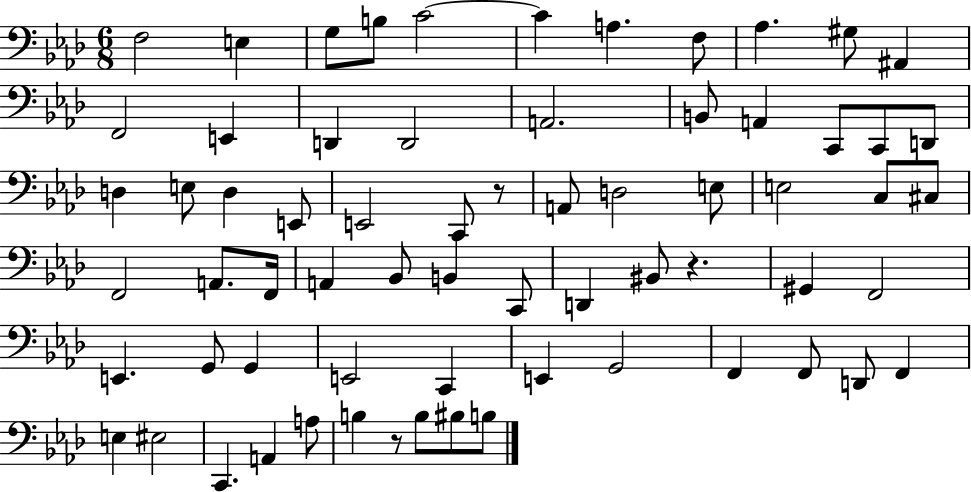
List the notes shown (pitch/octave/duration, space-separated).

F3/h E3/q G3/e B3/e C4/h C4/q A3/q. F3/e Ab3/q. G#3/e A#2/q F2/h E2/q D2/q D2/h A2/h. B2/e A2/q C2/e C2/e D2/e D3/q E3/e D3/q E2/e E2/h C2/e R/e A2/e D3/h E3/e E3/h C3/e C#3/e F2/h A2/e. F2/s A2/q Bb2/e B2/q C2/e D2/q B#2/e R/q. G#2/q F2/h E2/q. G2/e G2/q E2/h C2/q E2/q G2/h F2/q F2/e D2/e F2/q E3/q E#3/h C2/q. A2/q A3/e B3/q R/e B3/e B#3/e B3/e